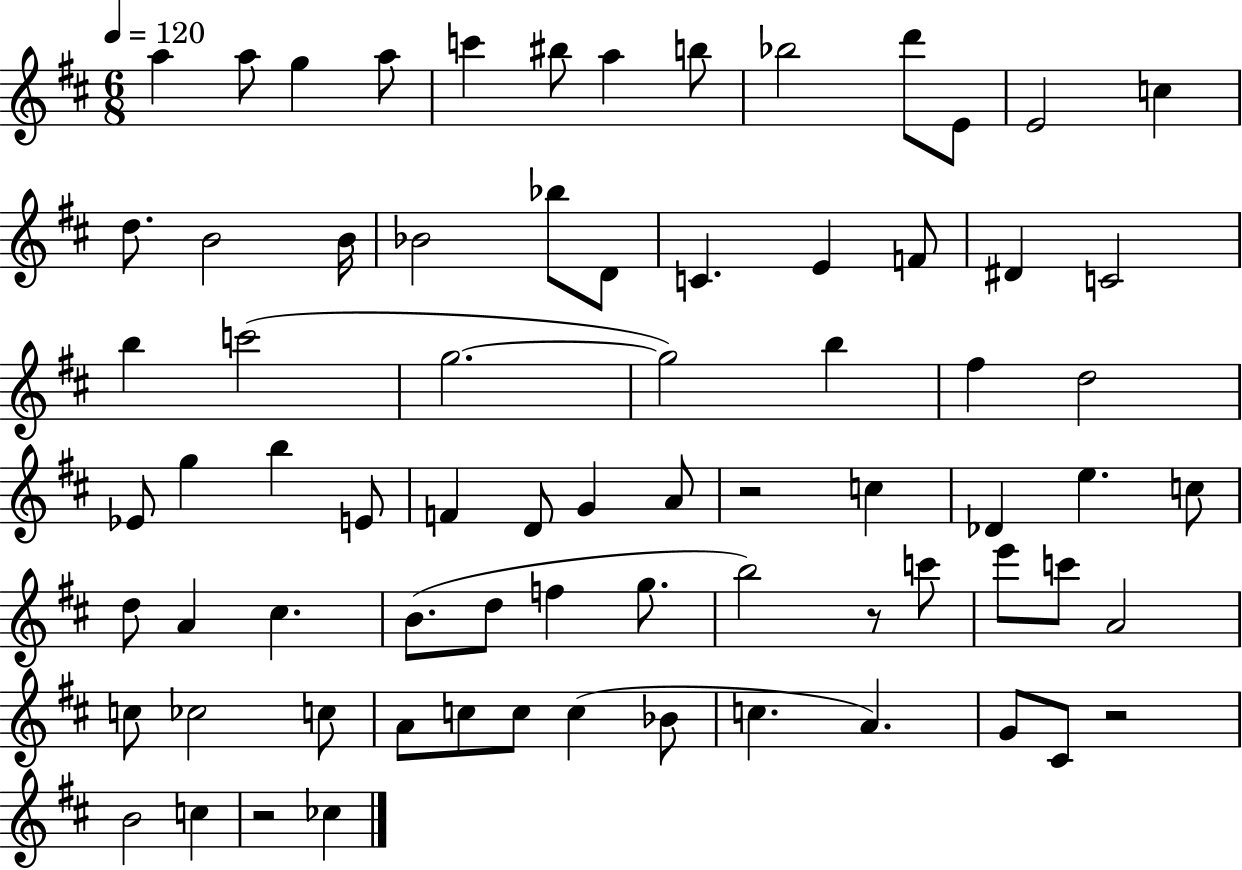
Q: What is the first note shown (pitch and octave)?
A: A5